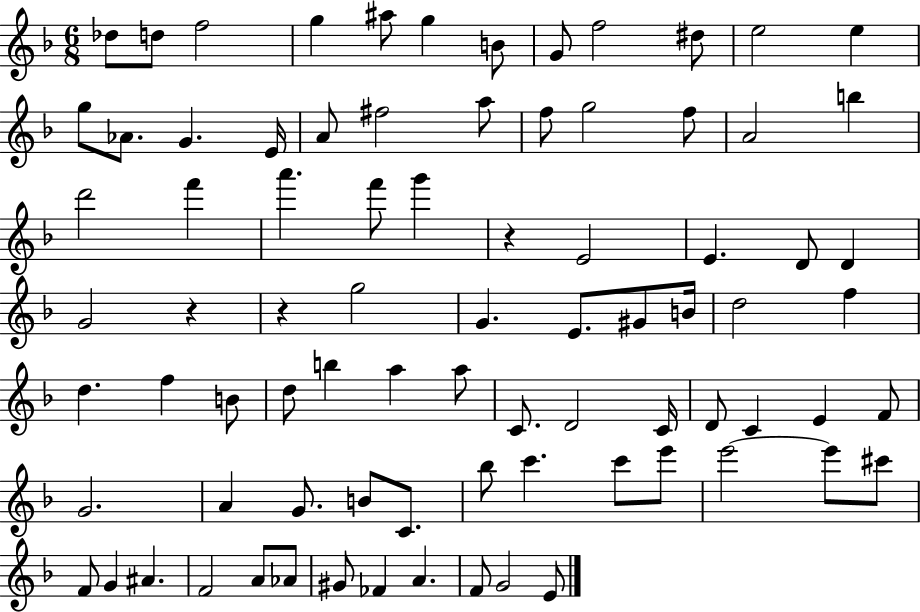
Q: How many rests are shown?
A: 3